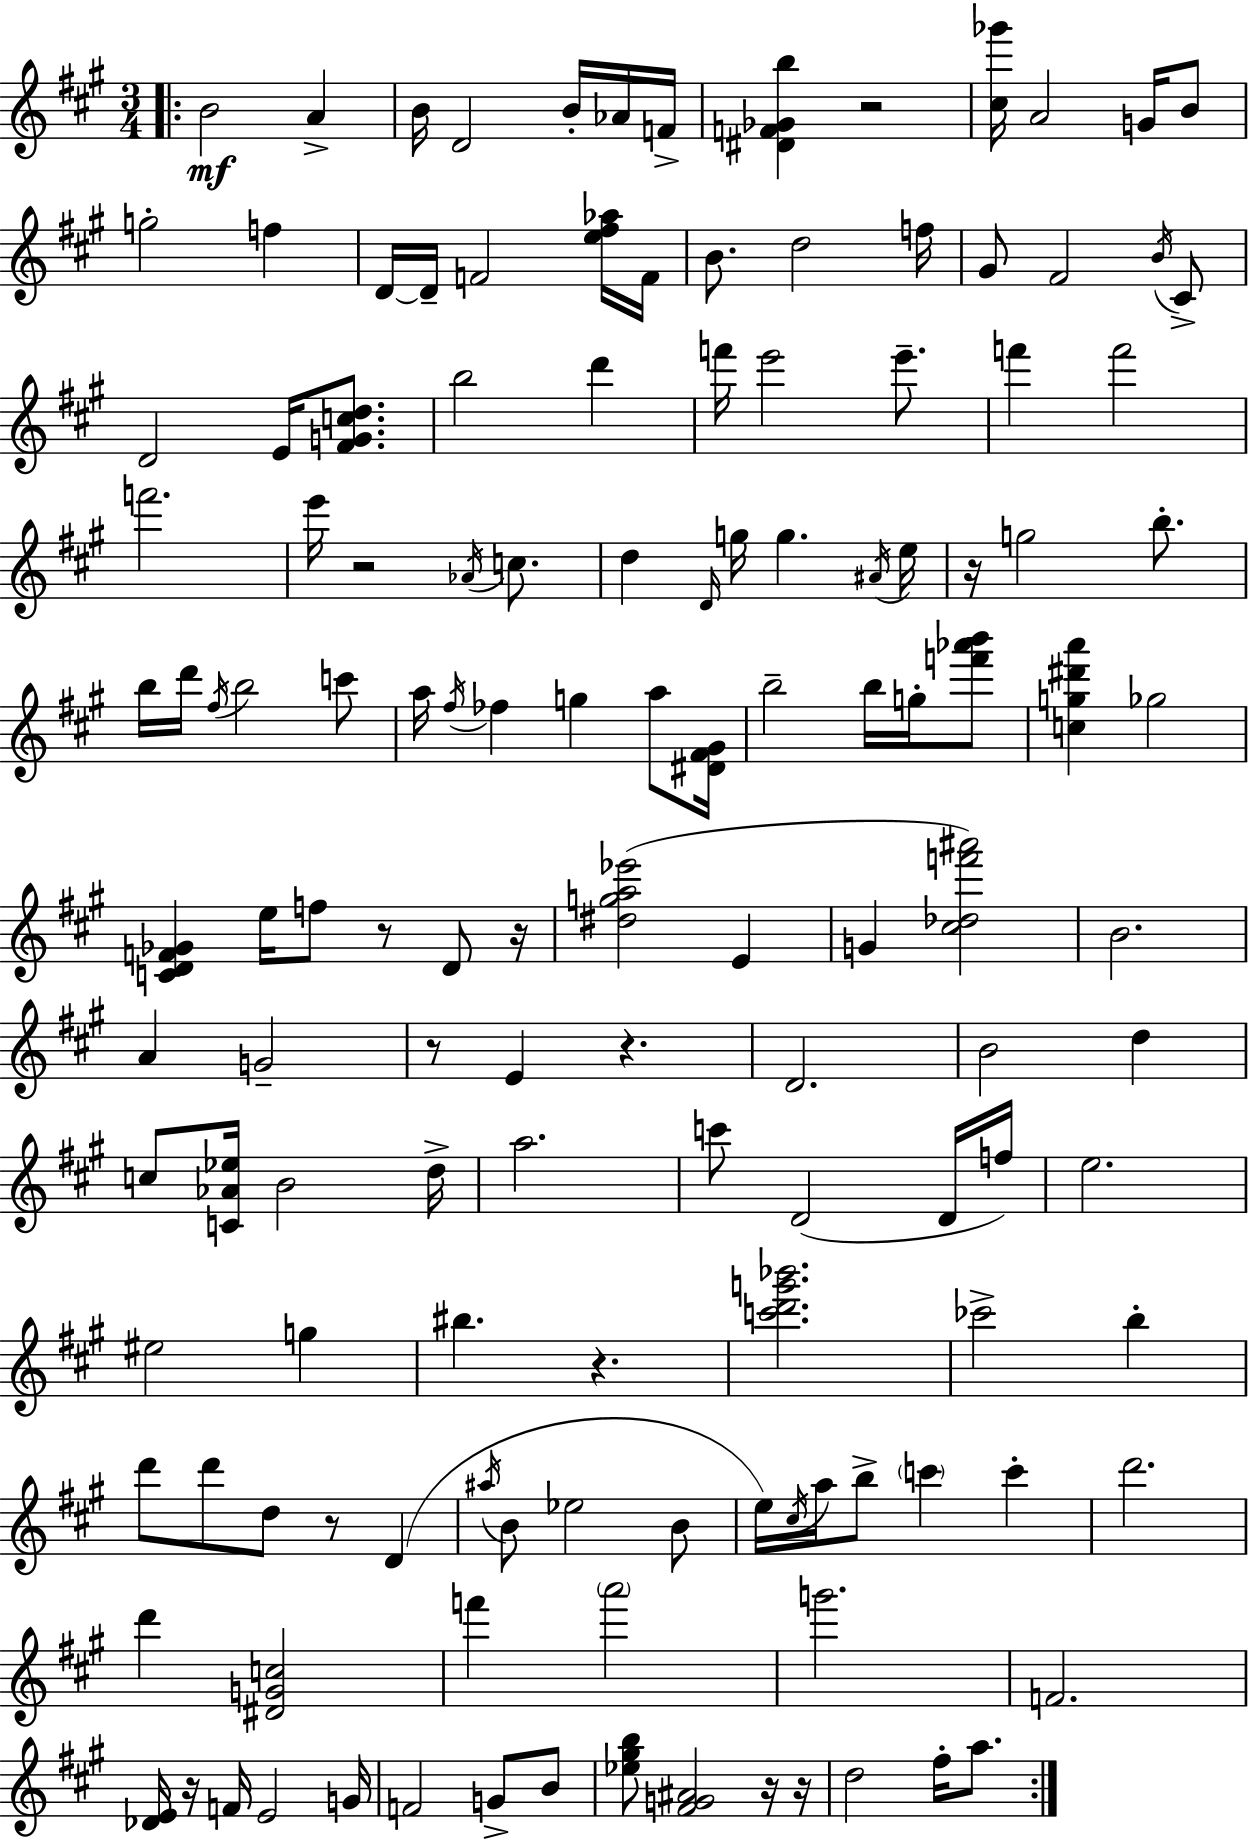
{
  \clef treble
  \numericTimeSignature
  \time 3/4
  \key a \major
  \repeat volta 2 { \bar ".|:" b'2\mf a'4-> | b'16 d'2 b'16-. aes'16 f'16-> | <dis' f' ges' b''>4 r2 | <cis'' ges'''>16 a'2 g'16 b'8 | \break g''2-. f''4 | d'16~ d'16-- f'2 <e'' fis'' aes''>16 f'16 | b'8. d''2 f''16 | gis'8 fis'2 \acciaccatura { b'16 } cis'8-> | \break d'2 e'16 <fis' g' c'' d''>8. | b''2 d'''4 | f'''16 e'''2 e'''8.-- | f'''4 f'''2 | \break f'''2. | e'''16 r2 \acciaccatura { aes'16 } c''8. | d''4 \grace { d'16 } g''16 g''4. \acciaccatura { ais'16 } e''16 | r16 g''2 b''8.-. | \break b''16 d'''16 \acciaccatura { fis''16 } b''2 c'''8 | a''16 \acciaccatura { fis''16 } fes''4 g''4 a''8 <dis' fis' gis'>16 | b''2-- b''16 g''16-. <f''' aes''' b'''>8 | <c'' g'' dis''' a'''>4 ges''2 | \break <c' d' f' ges'>4 e''16 f''8 r8 d'8 r16 | <dis'' g'' a'' ees'''>2( e'4 | g'4 <cis'' des'' f''' ais'''>2) | b'2. | \break a'4 g'2-- | r8 e'4 r4. | d'2. | b'2 d''4 | \break c''8 <c' aes' ees''>16 b'2 d''16-> | a''2. | c'''8 d'2( d'16 f''16) | e''2. | \break eis''2 g''4 | bis''4. r4. | <c''' d''' g''' bes'''>2. | ces'''2-> b''4-. | \break d'''8 d'''8 d''8 r8 d'4( | \acciaccatura { ais''16 } b'8 ees''2 b'8 | e''16) \acciaccatura { cis''16 } a''16 b''8-> \parenthesize c'''4 c'''4-. | d'''2. | \break d'''4 <dis' g' c''>2 | f'''4 \parenthesize a'''2 | g'''2. | f'2. | \break <des' e'>16 r16 f'16 e'2 g'16 | f'2 g'8-> b'8 | <ees'' gis'' b''>8 <fis' g' ais'>2 r16 r16 | d''2 fis''16-. a''8. | \break }
}